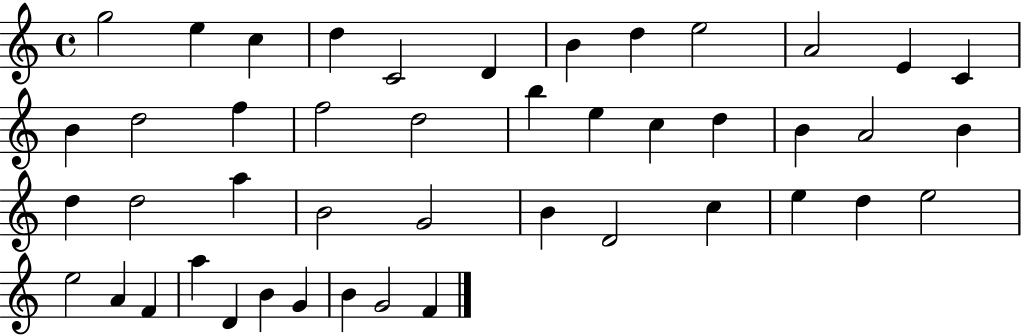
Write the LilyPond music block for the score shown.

{
  \clef treble
  \time 4/4
  \defaultTimeSignature
  \key c \major
  g''2 e''4 c''4 | d''4 c'2 d'4 | b'4 d''4 e''2 | a'2 e'4 c'4 | \break b'4 d''2 f''4 | f''2 d''2 | b''4 e''4 c''4 d''4 | b'4 a'2 b'4 | \break d''4 d''2 a''4 | b'2 g'2 | b'4 d'2 c''4 | e''4 d''4 e''2 | \break e''2 a'4 f'4 | a''4 d'4 b'4 g'4 | b'4 g'2 f'4 | \bar "|."
}